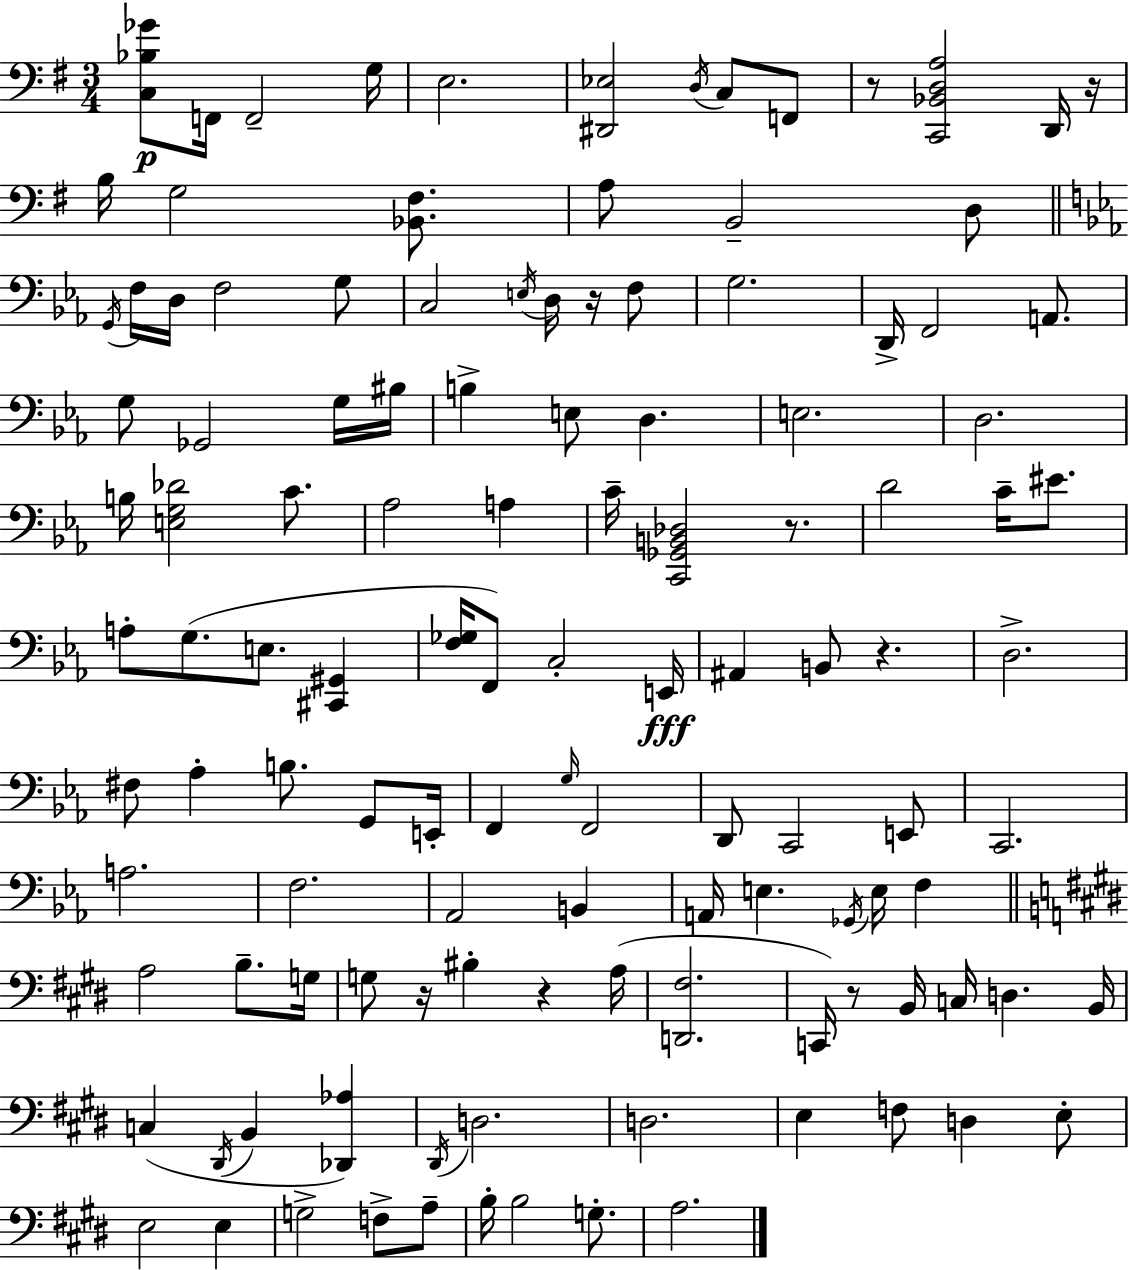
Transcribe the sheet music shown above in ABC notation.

X:1
T:
M:3/4
L:1/8
K:G clef=bass
!p![C,_B,_G] =F,,/2 !tenuto!=F,,4 =G,/2 | E,6 | [^D,,_E,]4 {/=D,/2} C, =F,, | z [C,,_B,,D,A,]4 D,,/2 z/2 |
B,/2 G,4 [_B,,F,]3/2 | A, !tenuto!B,,4 D, ||
K:Eb clef=bass
{/G,,/2} F,/2 D,/2 F,4 G, | C,4 {/=E,/2} D,/2 z/2 F, | G,6 | !accent!D,,/2 F,,4 =A,,3/2 |
G, _G,,4 =G,/2 ^B,/2 | !accent!=B,2 =E, D,3 | =E,6 | D,6 |
=B,/2 [=E,G,_D]4 C3/2 | A,4 =A,2 | !tenuto!C/2 [C,,_G,,=B,,_D,]4 z3/2 | D4 !tenuto!C/2 ^E3/2 |
.=A, (G,3/2 =E,3/2 [^C,,^G,,]2 | [F,_G,]/2 F,,) .C,4 !fff!=E,,/2 | ^A,,2 =B,, z3 | !accent!D,6 |
^F, .A,2 =B,3/2 G,, .=E,,/2 | F,,2 {G,/2} F,,4 | D,, C,,4 =E,, | C,,6 |
=A,6 | F,6 | A,,4 =B,,2 | =A,,/2 =E,3 {/_G,,/2} =E,/2 F,2 ||
K:E clef=bass
A,4 !tenuto!B,3/2 =G,/2 | =G, z/2 .^B,2 z2 (A,/2 | [=D,,F,]6 | =C,,/2) z B,,/2 =C,/2 =D,3 B,,/2 |
(=C,2 {/D,,/2} B,,2 [_D,,_A,]2) | {/D,,/2} =D,6 | =D,6 | E,2 =F, =D,2 .E, |
E,4 E,2 | !accent!=G,4 !accent!=F, !tenuto!A, | .B,/2 B,4 .=G,3/2 | A,6 |]